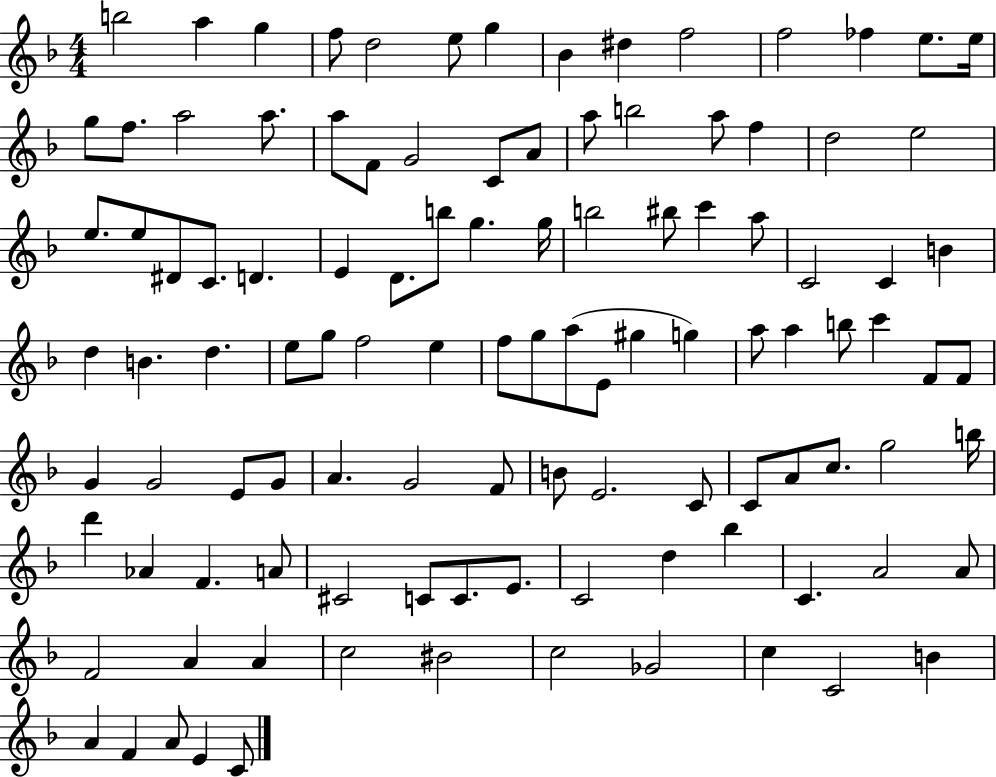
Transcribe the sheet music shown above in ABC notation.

X:1
T:
M:4/4
L:1/8
K:F
=b4 a2 g2 | f d4 e g2 | B2 ^d2 f4 | f4 _f2 e3/2 e/2 |
g f3/2 a4 a3/2 | a F G4 C A | a =b4 a f2 | d4 e4 |
e3/2 e ^D C3/2 =D3 | E2 D3/2 =b g3 g/2 | =b4 ^b c'2 a | C4 C2 =B2 |
d2 =B3 d3 | e g f4 e2 | f g (a E ^g2 =g2) | a a2 =b c'2 F F |
G2 G4 E G | A3 G4 F | =B E6 C | C A c3/2 g4 =b/2 |
d'2 _A2 F3 =A | ^C4 =C =C3/2 E3/2 | C4 d2 b2 | C3 A4 A |
F4 A2 A2 | c4 ^B4 | c4 _G4 | c2 C4 =B2 |
A2 F2 A E2 C |]